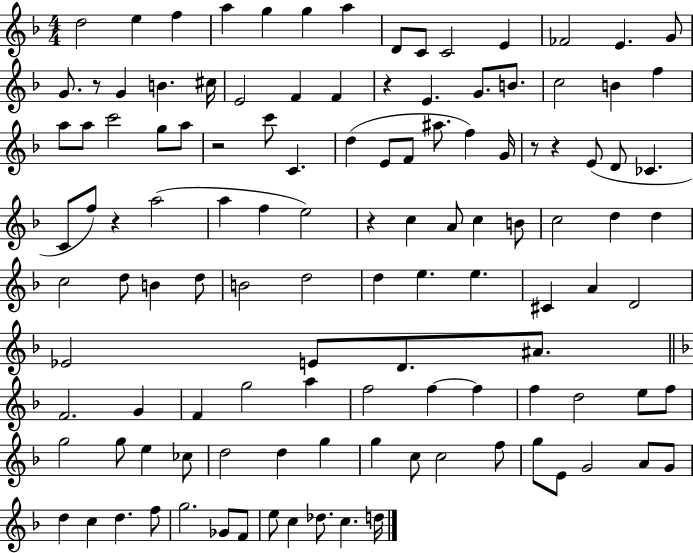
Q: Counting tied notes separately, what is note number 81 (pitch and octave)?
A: F5